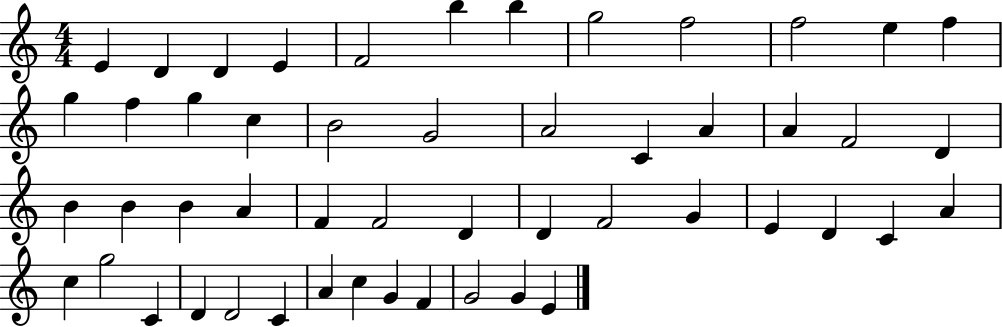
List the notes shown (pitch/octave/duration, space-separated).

E4/q D4/q D4/q E4/q F4/h B5/q B5/q G5/h F5/h F5/h E5/q F5/q G5/q F5/q G5/q C5/q B4/h G4/h A4/h C4/q A4/q A4/q F4/h D4/q B4/q B4/q B4/q A4/q F4/q F4/h D4/q D4/q F4/h G4/q E4/q D4/q C4/q A4/q C5/q G5/h C4/q D4/q D4/h C4/q A4/q C5/q G4/q F4/q G4/h G4/q E4/q